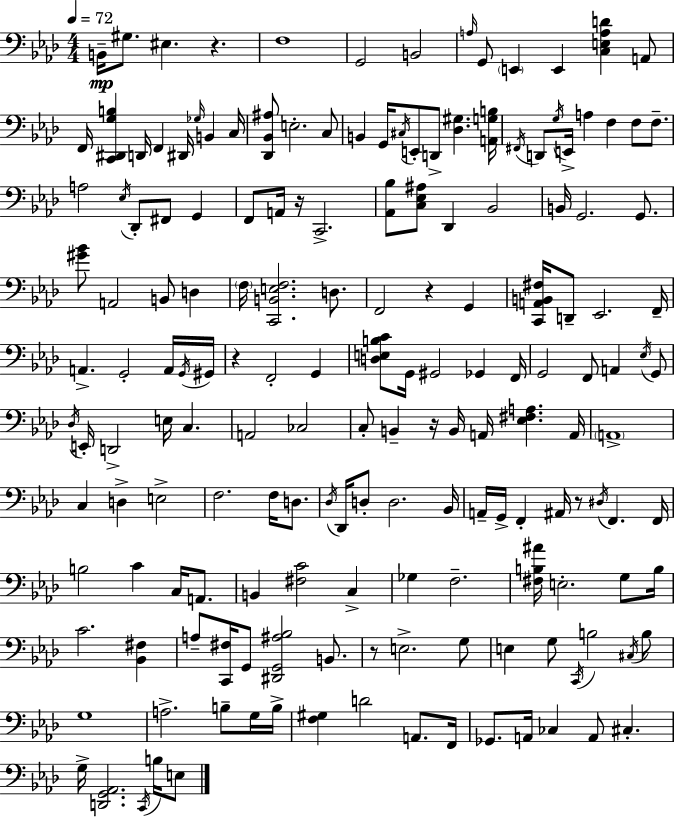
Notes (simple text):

B2/s G#3/e. E#3/q. R/q. F3/w G2/h B2/h {A3/s} G2/e E2/q E2/q [C3,E3,A3,D4]/q A2/e F2/s [C2,D#2,G3,B3]/q D2/s F2/q D#2/s {Gb3/s} B2/q C3/s [Db2,Bb2,A#3]/e E3/h. C3/e B2/q G2/s {C#3/s} E2/e D2/e [Db3,G#3]/q. [A2,G3,B3]/s {F#2/s} D2/e {G3/s} E2/s A3/q F3/q F3/e F3/e. A3/h {Eb3/s} Db2/e F#2/e G2/q F2/e A2/s R/s C2/h. [Ab2,Bb3]/e [C3,Eb3,A#3]/e Db2/q Bb2/h B2/s G2/h. G2/e. [G#4,Bb4]/e A2/h B2/e D3/q F3/s [C2,B2,E3,F3]/h. D3/e. F2/h R/q G2/q [C2,A2,B2,F#3]/s D2/e Eb2/h. F2/s A2/q. G2/h A2/s {G2/s} G#2/s R/q F2/h G2/q [D3,E3,B3,C4]/e G2/s G#2/h Gb2/q F2/s G2/h F2/e A2/q {Eb3/s} G2/e {Db3/s} E2/s D2/h E3/s C3/q. A2/h Cb3/h C3/e B2/q R/s B2/s A2/s [Eb3,F#3,A3]/q. A2/s A2/w C3/q D3/q E3/h F3/h. F3/s D3/e. {Db3/s} Db2/s D3/e D3/h. Bb2/s A2/s G2/s F2/q A#2/s R/e {D#3/s} F2/q. F2/s B3/h C4/q C3/s A2/e. B2/q [F#3,C4]/h C3/q Gb3/q F3/h. [F#3,B3,A#4]/s E3/h. G3/e B3/s C4/h. [Bb2,F#3]/q A3/e [C2,F#3]/s G2/e [D#2,G2,A#3,Bb3]/h B2/e. R/e E3/h. G3/e E3/q G3/e {C2/s} B3/h {C#3/s} B3/e G3/w A3/h. B3/e G3/s B3/s [F3,G#3]/q D4/h A2/e. F2/s Gb2/e. A2/s Cb3/q A2/e C#3/q. G3/s [D2,G2,Ab2]/h. {C2/s} B3/s E3/e